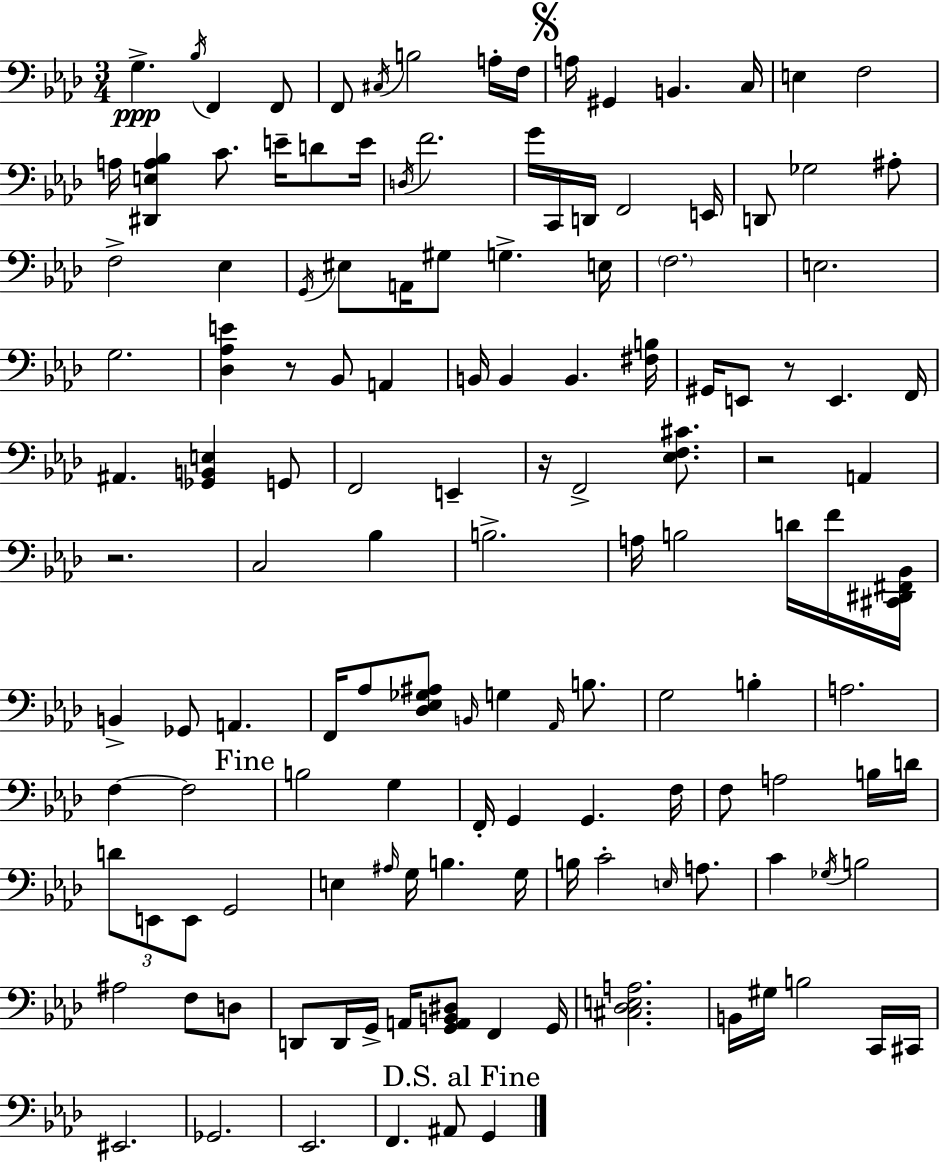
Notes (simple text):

G3/q. {Bb3/s} F2/q F2/e F2/e {C#3/s} B3/h A3/s F3/s A3/s G#2/q B2/q. C3/s E3/q F3/h A3/s [D#2,E3,A3,Bb3]/q C4/e. E4/s D4/e E4/s {D3/s} F4/h. G4/s C2/s D2/s F2/h E2/s D2/e Gb3/h A#3/e F3/h Eb3/q {G2/s} E#3/e A2/s G#3/e G3/q. E3/s F3/h. E3/h. G3/h. [Db3,Ab3,E4]/q R/e Bb2/e A2/q B2/s B2/q B2/q. [F#3,B3]/s G#2/s E2/e R/e E2/q. F2/s A#2/q. [Gb2,B2,E3]/q G2/e F2/h E2/q R/s F2/h [Eb3,F3,C#4]/e. R/h A2/q R/h. C3/h Bb3/q B3/h. A3/s B3/h D4/s F4/s [C#2,D#2,F#2,Bb2]/s B2/q Gb2/e A2/q. F2/s Ab3/e [Db3,Eb3,Gb3,A#3]/e {B2/s} G3/q {Ab2/s} B3/e. G3/h B3/q A3/h. F3/q F3/h B3/h G3/q F2/s G2/q G2/q. F3/s F3/e A3/h B3/s D4/s 3(D4/e E2/e E2/e) G2/h E3/q {A#3/s} G3/s B3/q. G3/s B3/s C4/h {E3/s} A3/e. C4/q {Gb3/s} B3/h A#3/h F3/e D3/e D2/e D2/s G2/s A2/s [G2,A2,B2,D#3]/e F2/q G2/s [C#3,Db3,E3,A3]/h. B2/s G#3/s B3/h C2/s C#2/s E#2/h. Gb2/h. Eb2/h. F2/q. A#2/e G2/q